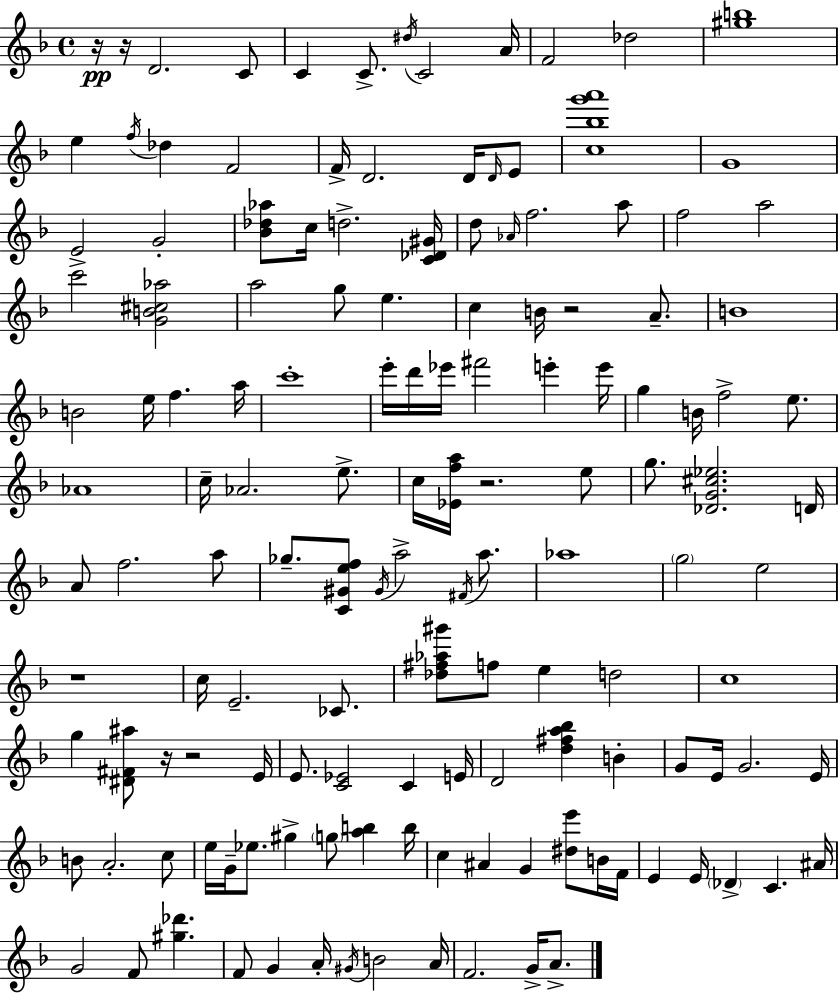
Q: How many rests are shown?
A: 7